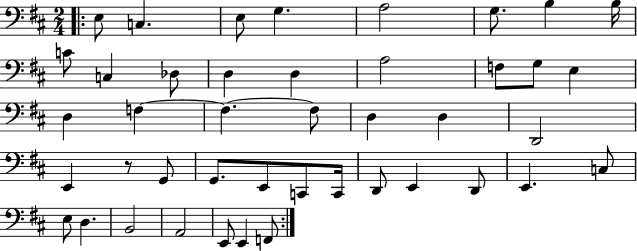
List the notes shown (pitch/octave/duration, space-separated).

E3/e C3/q. E3/e G3/q. A3/h G3/e. B3/q B3/s C4/e C3/q Db3/e D3/q D3/q A3/h F3/e G3/e E3/q D3/q F3/q F3/q. F3/e D3/q D3/q D2/h E2/q R/e G2/e G2/e. E2/e C2/e C2/s D2/e E2/q D2/e E2/q. C3/e E3/e D3/q. B2/h A2/h E2/e E2/q F2/e